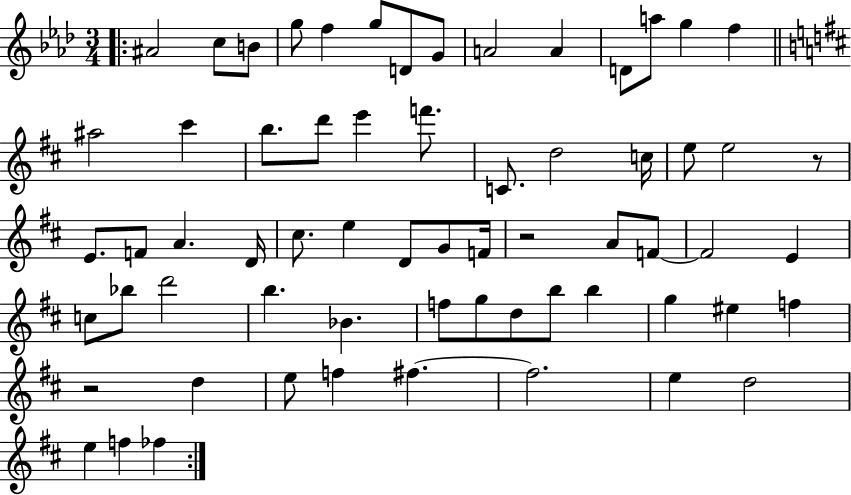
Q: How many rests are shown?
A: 3